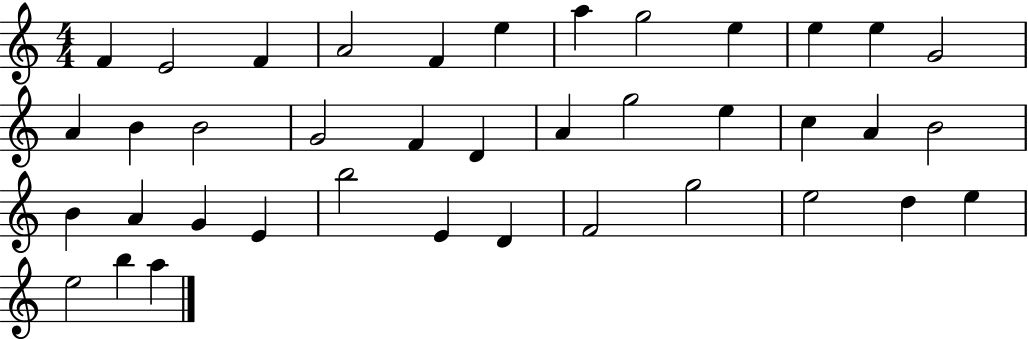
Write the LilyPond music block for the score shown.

{
  \clef treble
  \numericTimeSignature
  \time 4/4
  \key c \major
  f'4 e'2 f'4 | a'2 f'4 e''4 | a''4 g''2 e''4 | e''4 e''4 g'2 | \break a'4 b'4 b'2 | g'2 f'4 d'4 | a'4 g''2 e''4 | c''4 a'4 b'2 | \break b'4 a'4 g'4 e'4 | b''2 e'4 d'4 | f'2 g''2 | e''2 d''4 e''4 | \break e''2 b''4 a''4 | \bar "|."
}